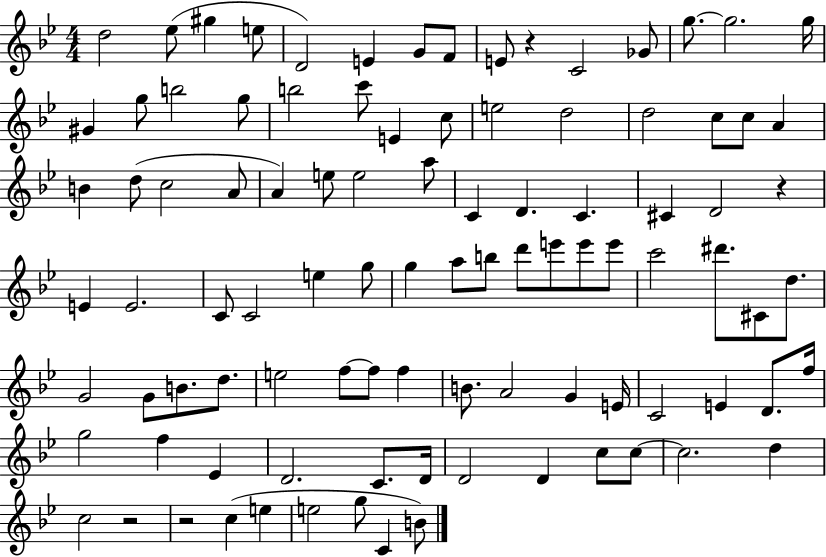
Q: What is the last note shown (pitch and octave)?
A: B4